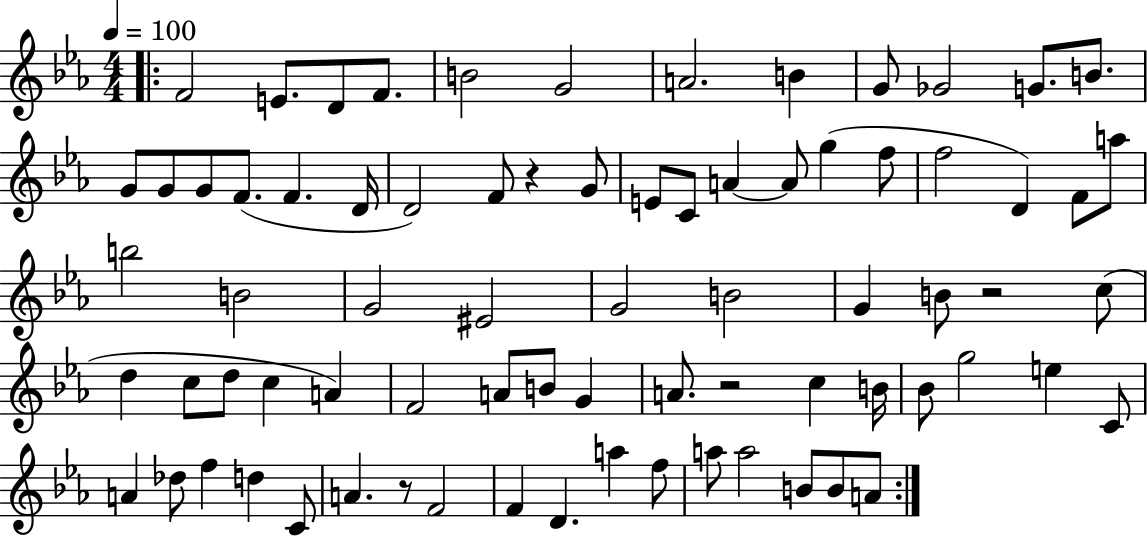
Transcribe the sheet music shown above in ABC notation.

X:1
T:
M:4/4
L:1/8
Q:1/4=100
K:Eb
|: F4 =E3/2 D F3/2 | =B4 G4 | =A6 =B2 | G _G4 =G3/2 =B3/2 |
G G G (F3/2 F3 D/2 | D4) F z2 G | =E C =A2- =A (g2 f | f4 D2) F =a |
=b4 =B4 | G4 ^E4 | G4 =B4 | G2 =B z4 (c |
d2 c d c2 =A2) | F4 =A =B G2 | =A3/2 z4 c2 =B/2 | B g4 =e2 C |
=A2 _d f2 =d2 C | =A3 z F4 | F2 D3 =a2 f | =a =a4 =B =B =A :|